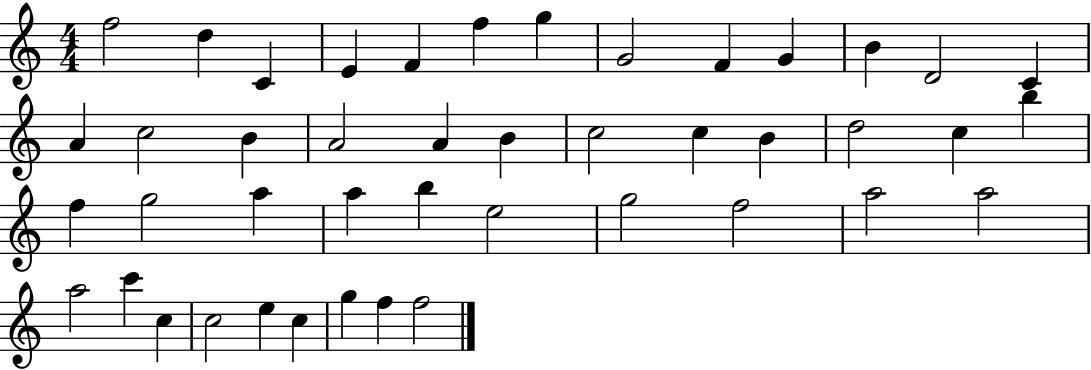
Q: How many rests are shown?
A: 0